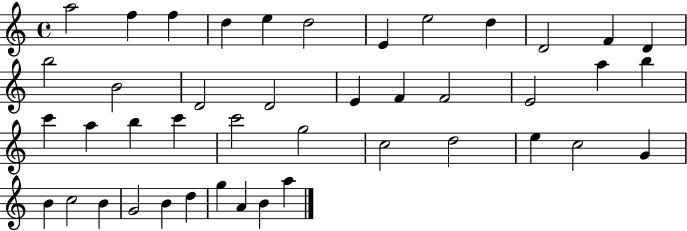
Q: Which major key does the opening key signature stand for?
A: C major